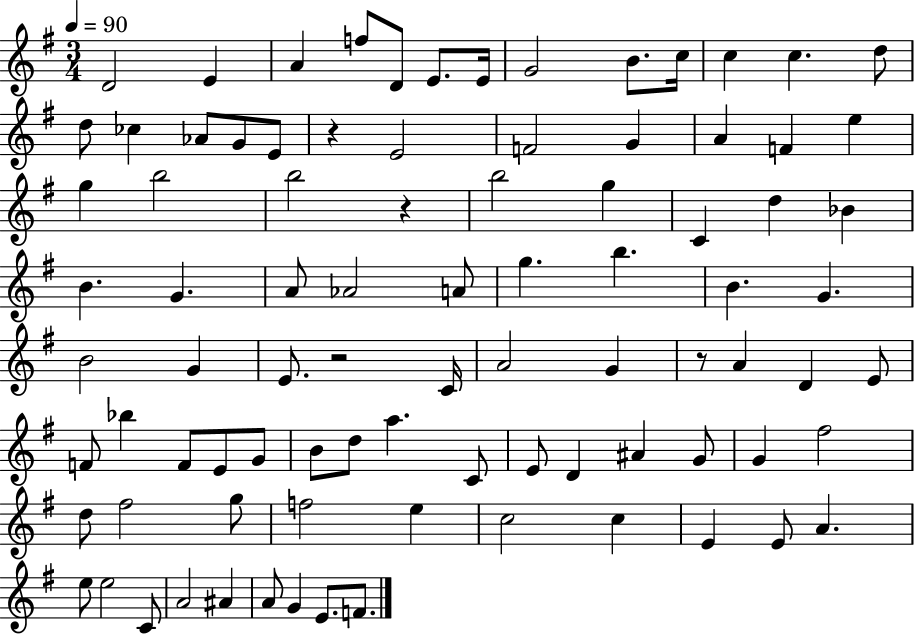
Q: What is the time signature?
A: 3/4